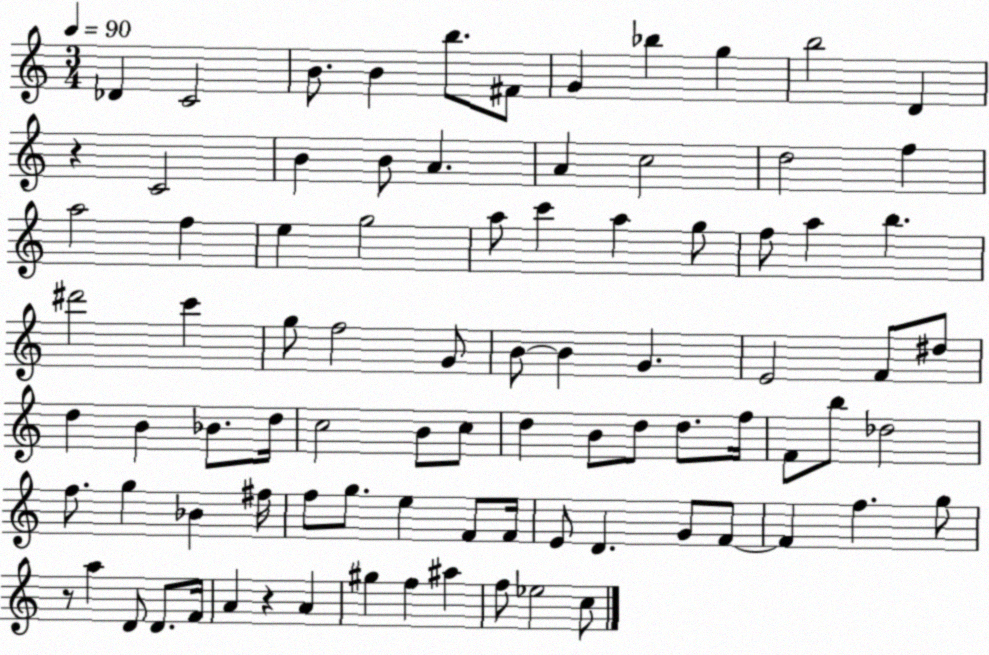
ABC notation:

X:1
T:
M:3/4
L:1/8
Q:1/4=90
K:C
_D2 C4 | B3/2 B2 b3/2 ^F | G2 _b2 g2 | b4 D2 |
z2 C4 | B2 B A3 | A2 c4 | d4 f2 |
a4 f2 | e2 g4 | a c'2 a2 g | f a2 b3 |
^d'4 c'2 | g f4 G | B- B2 G3 | E4 F ^d |
d2 B2 _B3/2 d/2 | c4 B c | d2 B d d3/2 f/2 | F b _d4 |
f3/2 g2 _B2 ^f/2 | f g3/2 e2 F F/2 | E D3 G F- | F2 f3 g |
z a2 D D3/2 F/2 | A2 z2 A2 | ^g2 f2 ^a2 | f _e4 c |]